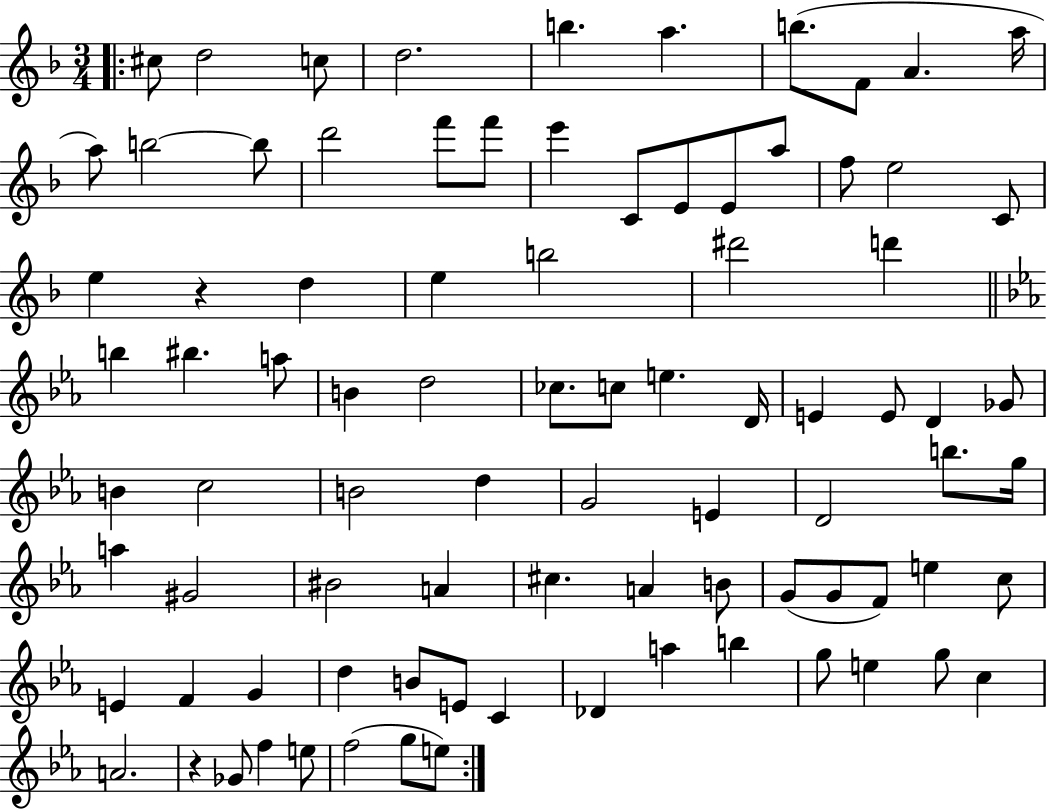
X:1
T:
M:3/4
L:1/8
K:F
|: ^c d4 =c | d6 | =b3 a3 | (=b3/2 F A3 a/2 |
a) =b4- =b | d'4 f' f' | e'2 C E E a | f e4 C |
e2 z2 d2 | e2 =b4 | ^d'4 =d'2 ||
K:Cm
=b2 ^b3 =a | =B2 d4 | _c3/2 =c =e3 D/2 | =E2 =E D2 _G |
=B2 c4 | =B4 d2 | G4 =E2 | D4 =b3/2 g/2 |
=a2 ^G4 | ^B4 =A2 | ^c3 =A2 =B | (G G F) =e2 c |
=E2 F2 G2 | d2 =B =E C2 | _D2 =a2 =b2 | g =e2 g c2 |
=A6 | z2 _G f2 =e | (f4 g =e) :|